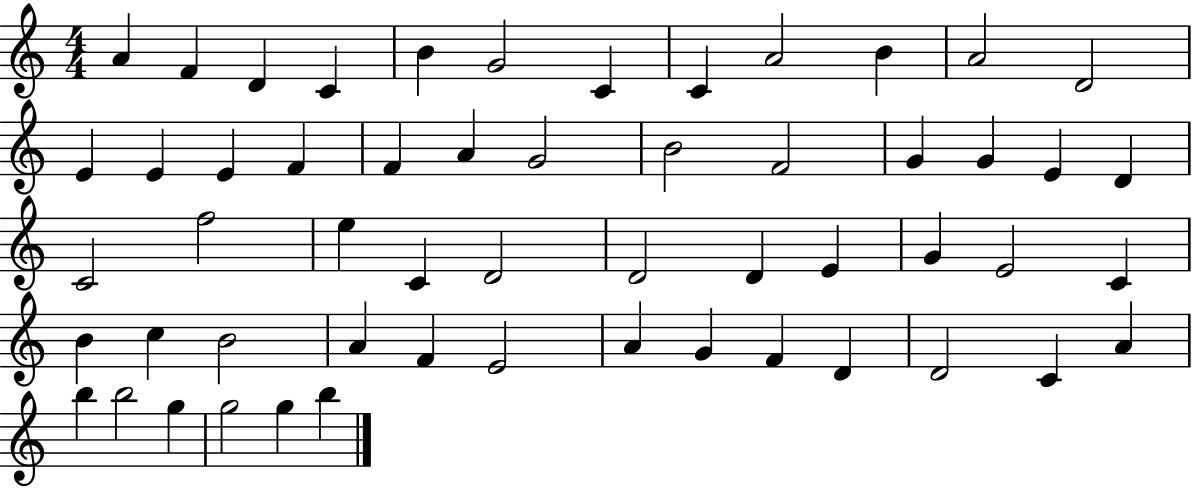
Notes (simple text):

A4/q F4/q D4/q C4/q B4/q G4/h C4/q C4/q A4/h B4/q A4/h D4/h E4/q E4/q E4/q F4/q F4/q A4/q G4/h B4/h F4/h G4/q G4/q E4/q D4/q C4/h F5/h E5/q C4/q D4/h D4/h D4/q E4/q G4/q E4/h C4/q B4/q C5/q B4/h A4/q F4/q E4/h A4/q G4/q F4/q D4/q D4/h C4/q A4/q B5/q B5/h G5/q G5/h G5/q B5/q